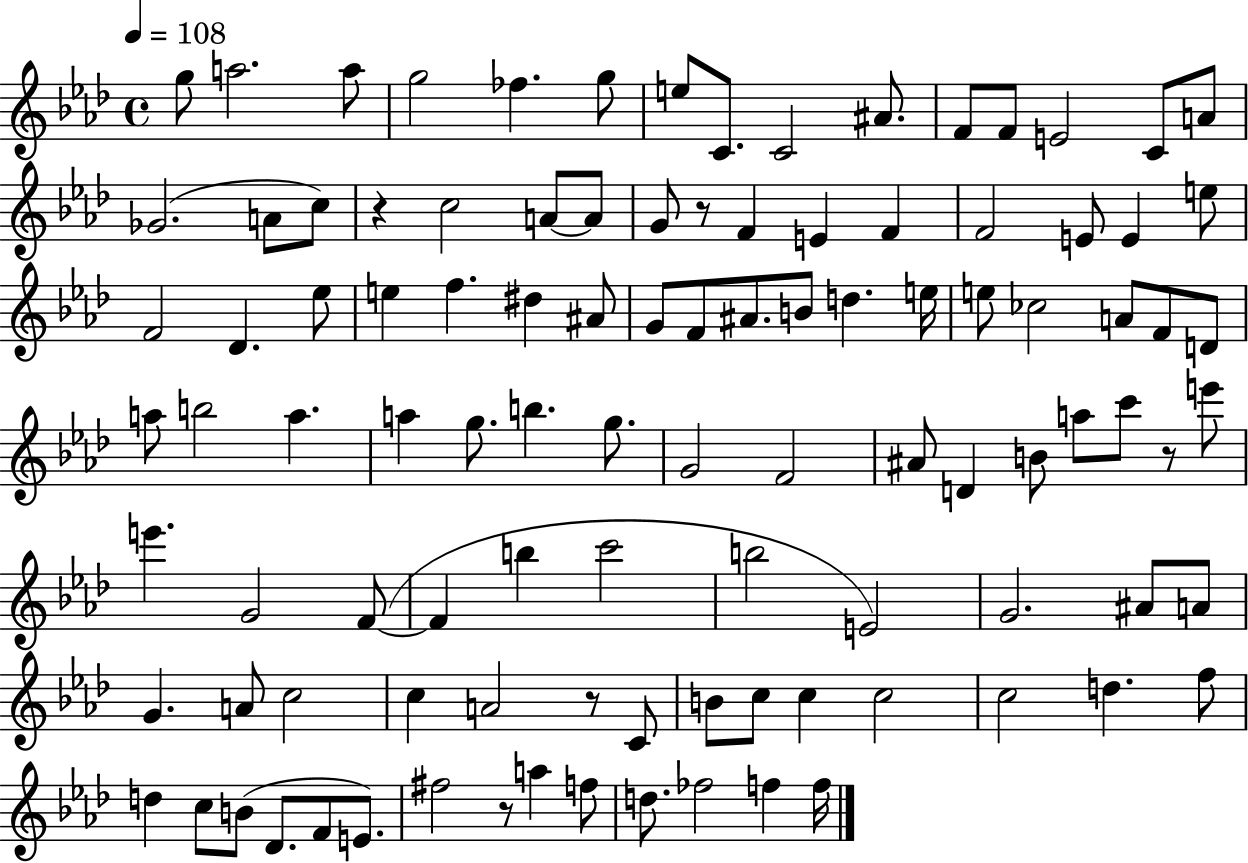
{
  \clef treble
  \time 4/4
  \defaultTimeSignature
  \key aes \major
  \tempo 4 = 108
  g''8 a''2. a''8 | g''2 fes''4. g''8 | e''8 c'8. c'2 ais'8. | f'8 f'8 e'2 c'8 a'8 | \break ges'2.( a'8 c''8) | r4 c''2 a'8~ a'8 | g'8 r8 f'4 e'4 f'4 | f'2 e'8 e'4 e''8 | \break f'2 des'4. ees''8 | e''4 f''4. dis''4 ais'8 | g'8 f'8 ais'8. b'8 d''4. e''16 | e''8 ces''2 a'8 f'8 d'8 | \break a''8 b''2 a''4. | a''4 g''8. b''4. g''8. | g'2 f'2 | ais'8 d'4 b'8 a''8 c'''8 r8 e'''8 | \break e'''4. g'2 f'8~( | f'4 b''4 c'''2 | b''2 e'2) | g'2. ais'8 a'8 | \break g'4. a'8 c''2 | c''4 a'2 r8 c'8 | b'8 c''8 c''4 c''2 | c''2 d''4. f''8 | \break d''4 c''8 b'8( des'8. f'8 e'8.) | fis''2 r8 a''4 f''8 | d''8. fes''2 f''4 f''16 | \bar "|."
}